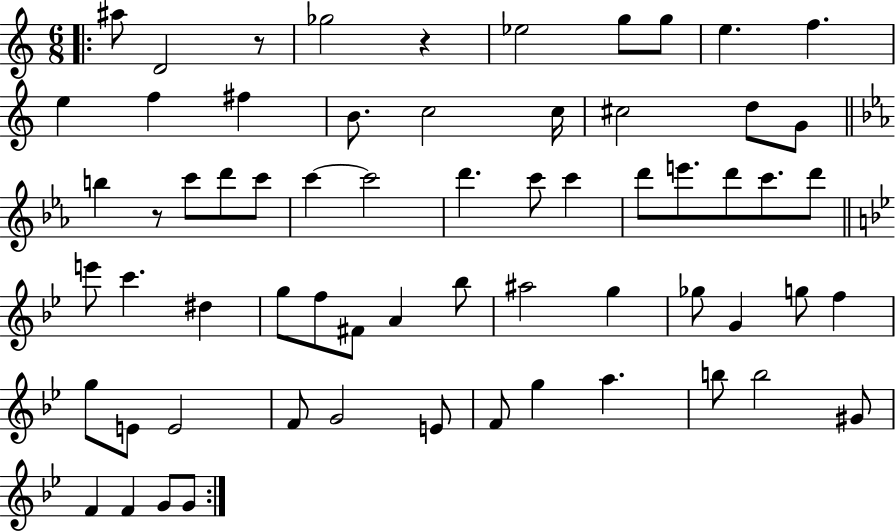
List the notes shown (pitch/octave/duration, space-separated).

A#5/e D4/h R/e Gb5/h R/q Eb5/h G5/e G5/e E5/q. F5/q. E5/q F5/q F#5/q B4/e. C5/h C5/s C#5/h D5/e G4/e B5/q R/e C6/e D6/e C6/e C6/q C6/h D6/q. C6/e C6/q D6/e E6/e. D6/e C6/e. D6/e E6/e C6/q. D#5/q G5/e F5/e F#4/e A4/q Bb5/e A#5/h G5/q Gb5/e G4/q G5/e F5/q G5/e E4/e E4/h F4/e G4/h E4/e F4/e G5/q A5/q. B5/e B5/h G#4/e F4/q F4/q G4/e G4/e